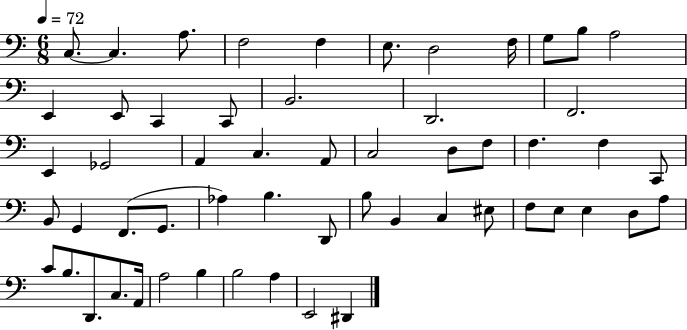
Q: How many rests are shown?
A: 0